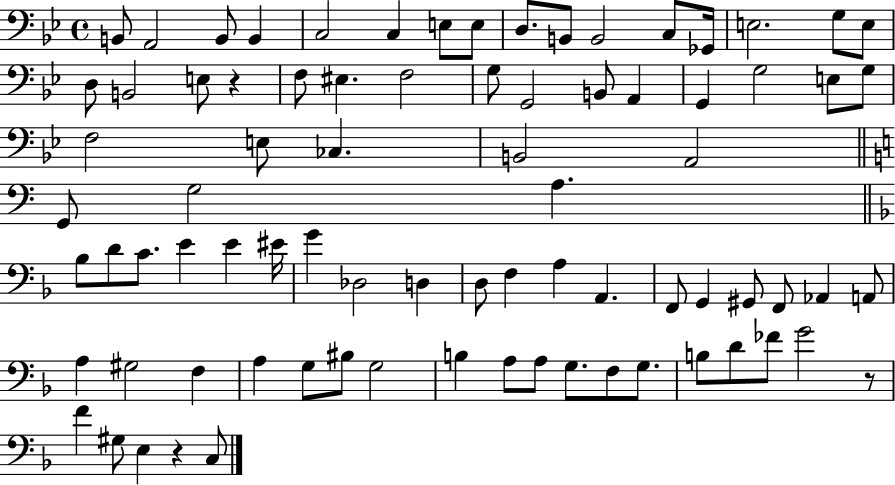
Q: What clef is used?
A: bass